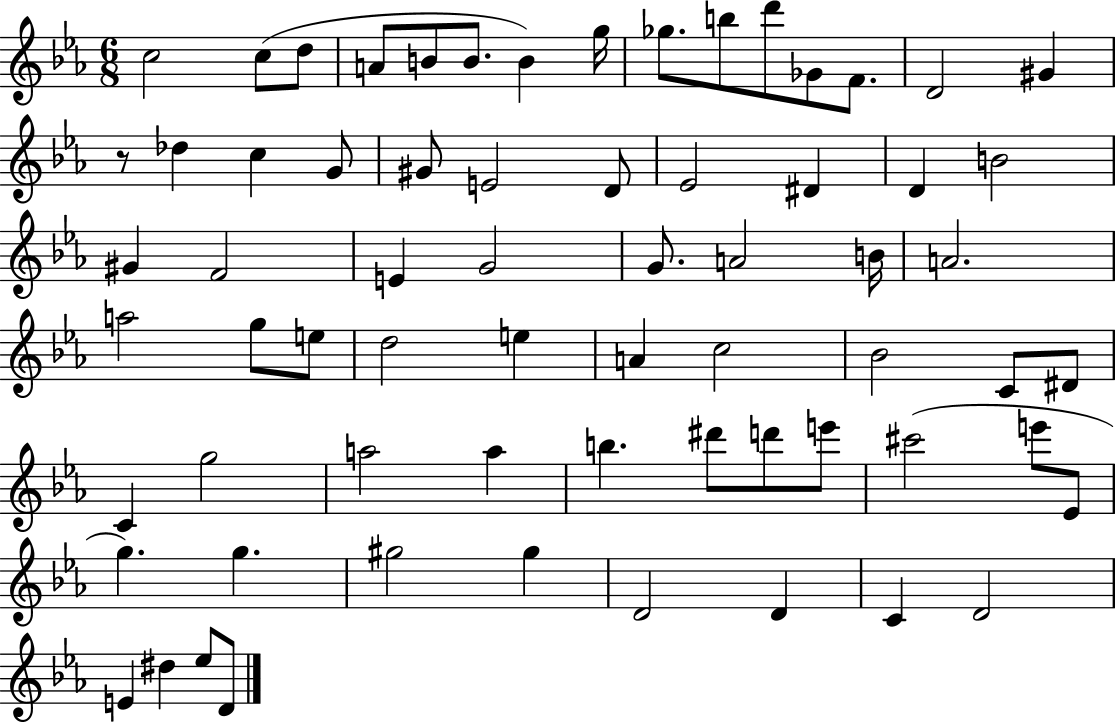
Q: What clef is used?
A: treble